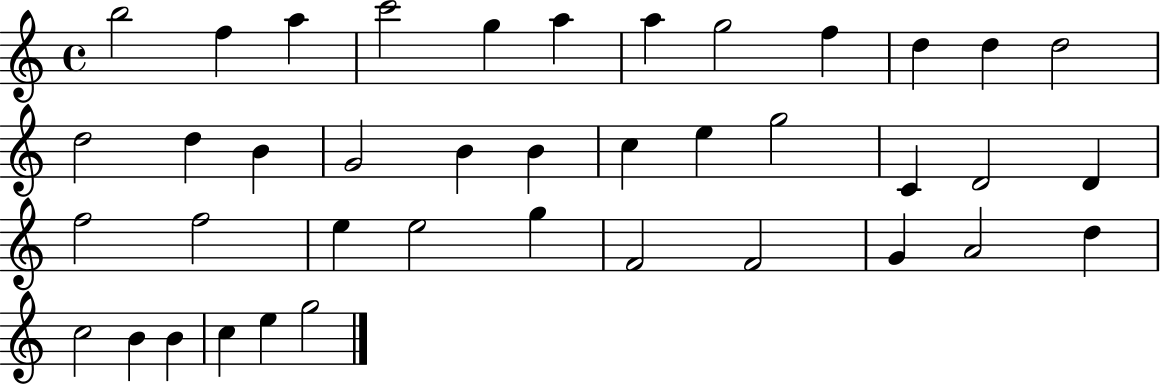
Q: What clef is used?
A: treble